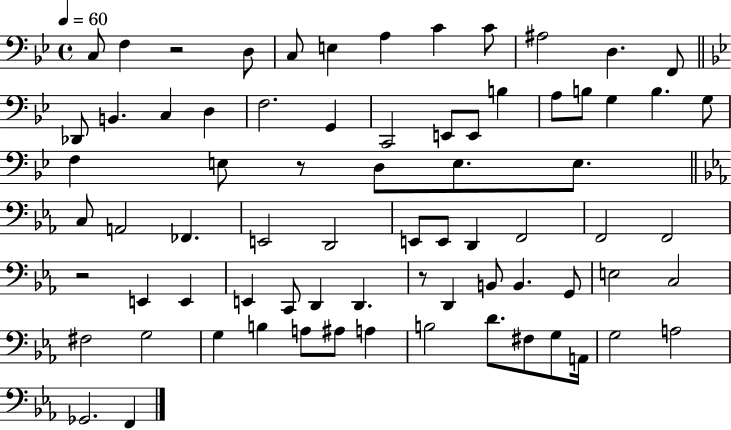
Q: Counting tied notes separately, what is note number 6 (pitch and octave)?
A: A3